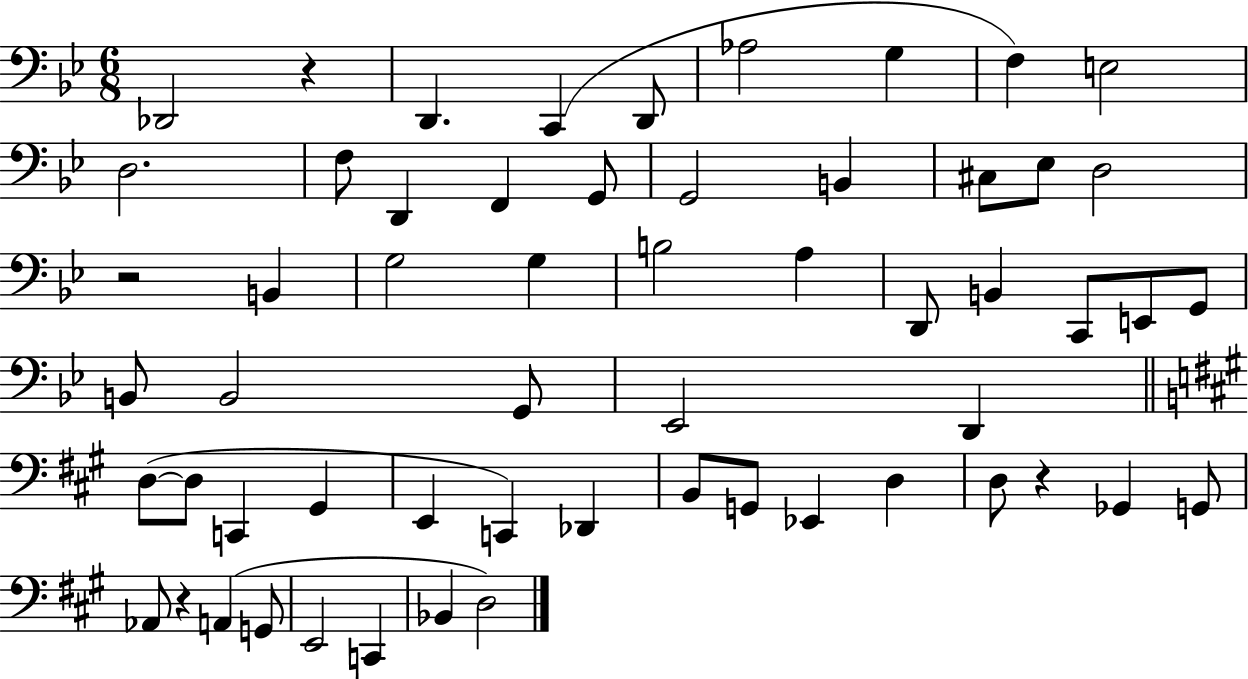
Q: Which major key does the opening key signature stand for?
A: Bb major